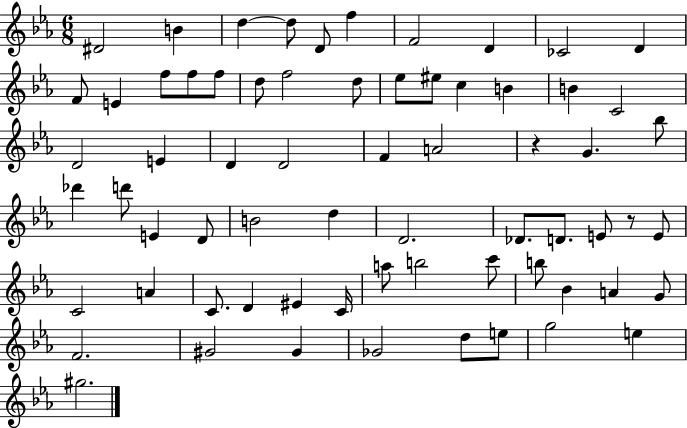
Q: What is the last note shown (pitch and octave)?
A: G#5